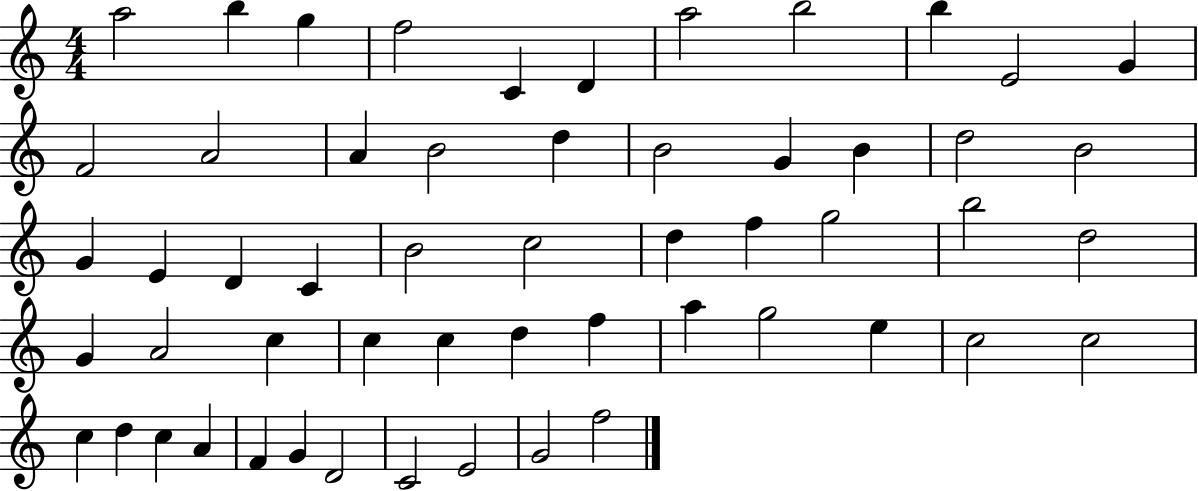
{
  \clef treble
  \numericTimeSignature
  \time 4/4
  \key c \major
  a''2 b''4 g''4 | f''2 c'4 d'4 | a''2 b''2 | b''4 e'2 g'4 | \break f'2 a'2 | a'4 b'2 d''4 | b'2 g'4 b'4 | d''2 b'2 | \break g'4 e'4 d'4 c'4 | b'2 c''2 | d''4 f''4 g''2 | b''2 d''2 | \break g'4 a'2 c''4 | c''4 c''4 d''4 f''4 | a''4 g''2 e''4 | c''2 c''2 | \break c''4 d''4 c''4 a'4 | f'4 g'4 d'2 | c'2 e'2 | g'2 f''2 | \break \bar "|."
}